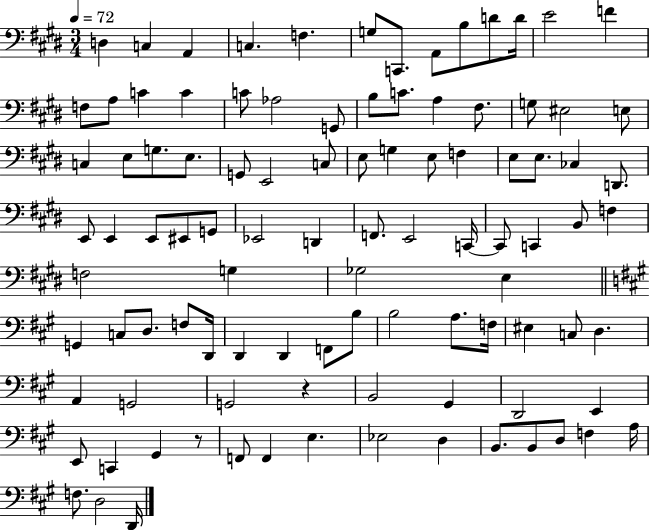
{
  \clef bass
  \numericTimeSignature
  \time 3/4
  \key e \major
  \tempo 4 = 72
  d4 c4 a,4 | c4. f4. | g8 c,8. a,8 b8 d'8 d'16 | e'2 f'4 | \break f8 a8 c'4 c'4 | c'8 aes2 g,8 | b8 c'8. a4 fis8. | g8 eis2 e8 | \break c4 e8 g8. e8. | g,8 e,2 c8 | e8 g4 e8 f4 | e8 e8. ces4 d,8. | \break e,8 e,4 e,8 eis,8 g,8 | ees,2 d,4 | f,8. e,2 c,16~ | c,8 c,4 b,8 f4 | \break f2 g4 | ges2 e4 | \bar "||" \break \key a \major g,4 c8 d8. f8 d,16 | d,4 d,4 f,8 b8 | b2 a8. f16 | eis4 c8 d4. | \break a,4 g,2 | g,2 r4 | b,2 gis,4 | d,2 e,4 | \break e,8 c,4 gis,4 r8 | f,8 f,4 e4. | ees2 d4 | b,8. b,8 d8 f4 a16 | \break f8. d2 d,16 | \bar "|."
}